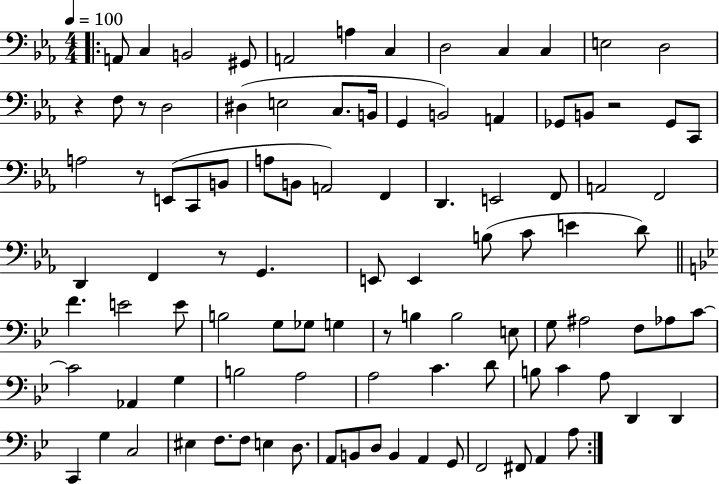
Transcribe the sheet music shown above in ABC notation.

X:1
T:
M:4/4
L:1/8
Q:1/4=100
K:Eb clef=bass
|: =A,, C,2 =B,,4 ^G,, | =A,,4 =A,2 C,2 | D,4 C,2 C,2 | =E,4 D,4 |
z2 F, z D,4 | (^D,2 =E,4 C,3/2 =B,,/2 | G,,2 =B,,4) =A,,2 | _G,, =B,, z4 _G,, C,, |
=A,4 z (=E,, C,, =B,, | =A, =B,, =A,,4) F,,2 | D,,3 =E,,4 F,, | =A,,4 F,,4 |
D,,2 F,,2 z G,,3 | =E,, =E,,2 (=B, C =E2 D) ||
K:Bb clef=bass
F3 =E4 =E | =B,4 G, _G, =G,2 | z =B,2 =B,4 =E, | G, ^A,4 F, _A, C- |
C4 _A,,2 G,2 | =B,4 A,4 | A,4 C3 D | =B, C2 A, D,,2 D,,2 |
C,,2 G,2 C,4 | ^E,2 F,3/2 F, =E,2 D,3/2 | A,, =B,, D, =B,,2 A,,2 G,, | F,,4 ^F,, A,,2 A, :|